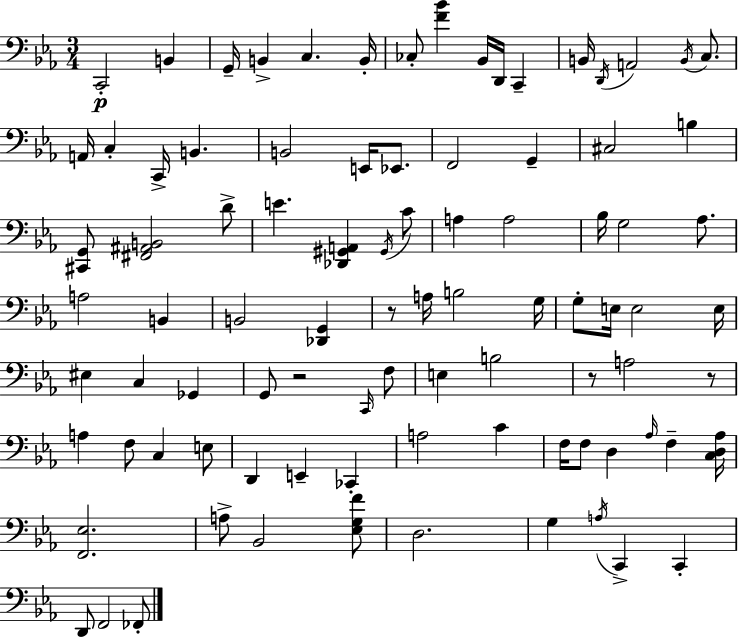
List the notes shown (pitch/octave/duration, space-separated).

C2/h B2/q G2/s B2/q C3/q. B2/s Cb3/e [F4,Bb4]/q Bb2/s D2/s C2/q B2/s {D2/s} A2/h {B2/s} C3/e. A2/s C3/q C2/s B2/q. B2/h E2/s Eb2/e. F2/h G2/q C#3/h B3/q [C#2,G2]/e [F#2,A#2,B2]/h D4/e E4/q. [Db2,G#2,A2]/q {G#2/s} C4/e A3/q A3/h Bb3/s G3/h Ab3/e. A3/h B2/q B2/h [Db2,G2]/q R/e A3/s B3/h G3/s G3/e E3/s E3/h E3/s E#3/q C3/q Gb2/q G2/e R/h {C2/s} F3/e E3/q B3/h R/e A3/h R/e A3/q F3/e C3/q E3/e D2/q E2/q Cb2/q A3/h C4/q F3/s F3/e D3/q {Ab3/s} F3/q [C3,D3,Ab3]/s [F2,Eb3]/h. A3/e Bb2/h [Eb3,G3,F4]/e D3/h. G3/q {A3/s} C2/q C2/q D2/e F2/h Fb2/e